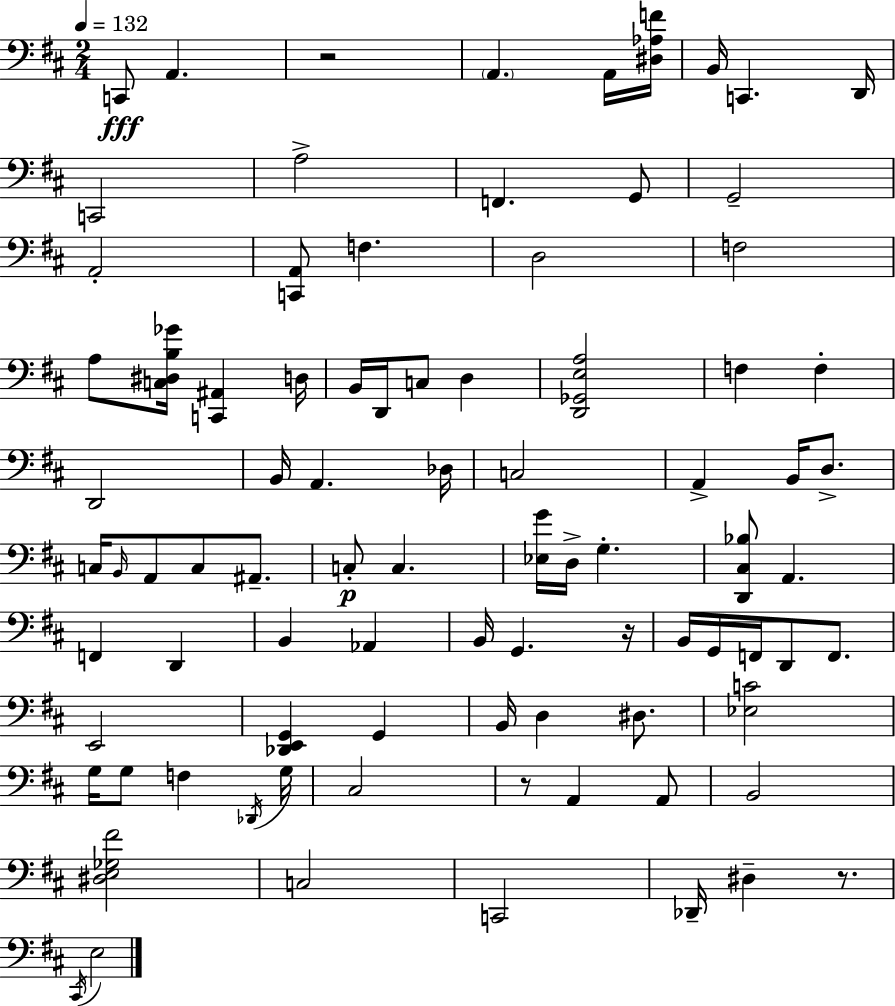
{
  \clef bass
  \numericTimeSignature
  \time 2/4
  \key d \major
  \tempo 4 = 132
  c,8\fff a,4. | r2 | \parenthesize a,4. a,16 <dis aes f'>16 | b,16 c,4. d,16 | \break c,2 | a2-> | f,4. g,8 | g,2-- | \break a,2-. | <c, a,>8 f4. | d2 | f2 | \break a8 <c dis b ges'>16 <c, ais,>4 d16 | b,16 d,16 c8 d4 | <d, ges, e a>2 | f4 f4-. | \break d,2 | b,16 a,4. des16 | c2 | a,4-> b,16 d8.-> | \break c16 \grace { b,16 } a,8 c8 ais,8.-- | c8-.\p c4. | <ees g'>16 d16-> g4.-. | <d, cis bes>8 a,4. | \break f,4 d,4 | b,4 aes,4 | b,16 g,4. r16 | b,16 g,16 f,16 d,8 f,8. | \break e,2 | <des, e, g,>4 g,4 | b,16 d4 dis8. | <ees c'>2 | \break g16 g8 f4 \acciaccatura { des,16 } g16 | cis2 | r8 a,4 a,8 | b,2 | \break <dis e ges fis'>2 | c2 | c,2 | des,16-- dis4-- r8. | \break \acciaccatura { cis,16 } e2 | \bar "|."
}